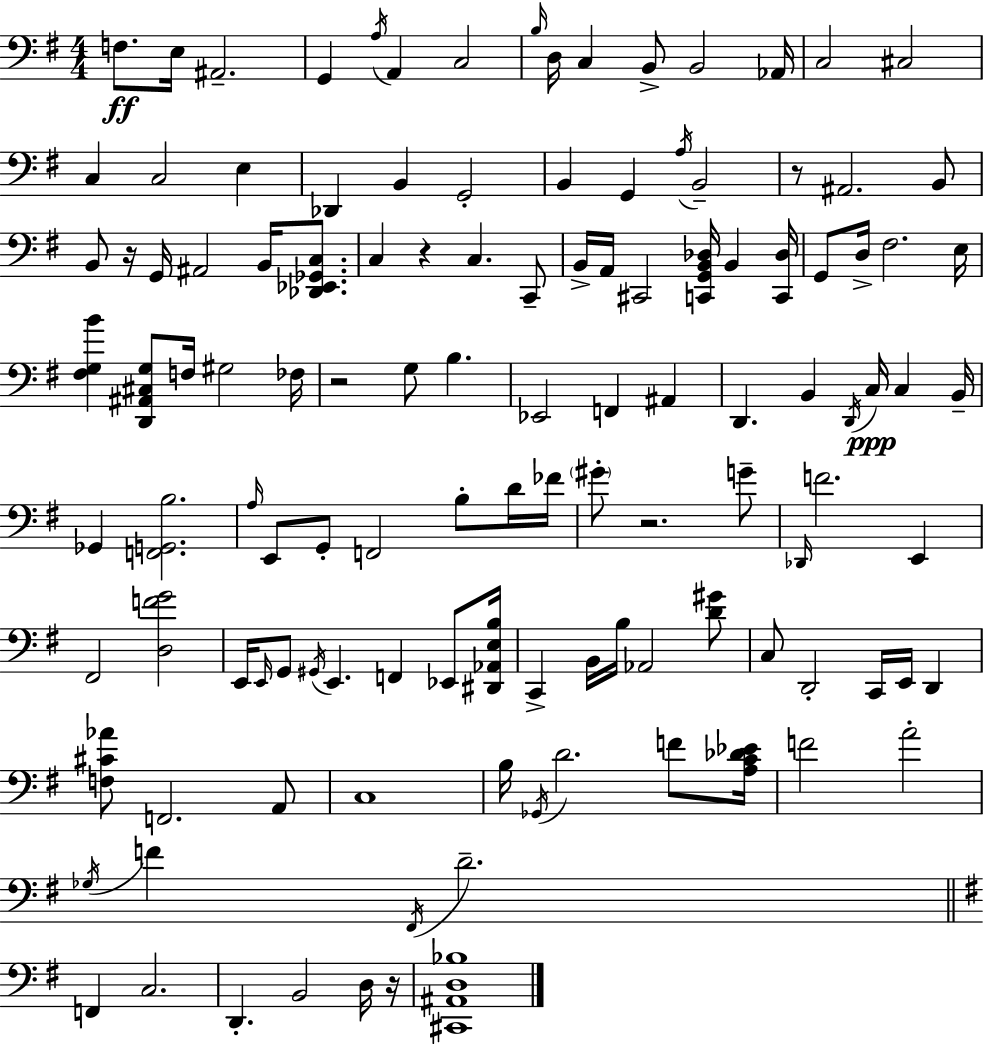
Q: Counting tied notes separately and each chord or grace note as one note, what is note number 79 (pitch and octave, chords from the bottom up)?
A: E2